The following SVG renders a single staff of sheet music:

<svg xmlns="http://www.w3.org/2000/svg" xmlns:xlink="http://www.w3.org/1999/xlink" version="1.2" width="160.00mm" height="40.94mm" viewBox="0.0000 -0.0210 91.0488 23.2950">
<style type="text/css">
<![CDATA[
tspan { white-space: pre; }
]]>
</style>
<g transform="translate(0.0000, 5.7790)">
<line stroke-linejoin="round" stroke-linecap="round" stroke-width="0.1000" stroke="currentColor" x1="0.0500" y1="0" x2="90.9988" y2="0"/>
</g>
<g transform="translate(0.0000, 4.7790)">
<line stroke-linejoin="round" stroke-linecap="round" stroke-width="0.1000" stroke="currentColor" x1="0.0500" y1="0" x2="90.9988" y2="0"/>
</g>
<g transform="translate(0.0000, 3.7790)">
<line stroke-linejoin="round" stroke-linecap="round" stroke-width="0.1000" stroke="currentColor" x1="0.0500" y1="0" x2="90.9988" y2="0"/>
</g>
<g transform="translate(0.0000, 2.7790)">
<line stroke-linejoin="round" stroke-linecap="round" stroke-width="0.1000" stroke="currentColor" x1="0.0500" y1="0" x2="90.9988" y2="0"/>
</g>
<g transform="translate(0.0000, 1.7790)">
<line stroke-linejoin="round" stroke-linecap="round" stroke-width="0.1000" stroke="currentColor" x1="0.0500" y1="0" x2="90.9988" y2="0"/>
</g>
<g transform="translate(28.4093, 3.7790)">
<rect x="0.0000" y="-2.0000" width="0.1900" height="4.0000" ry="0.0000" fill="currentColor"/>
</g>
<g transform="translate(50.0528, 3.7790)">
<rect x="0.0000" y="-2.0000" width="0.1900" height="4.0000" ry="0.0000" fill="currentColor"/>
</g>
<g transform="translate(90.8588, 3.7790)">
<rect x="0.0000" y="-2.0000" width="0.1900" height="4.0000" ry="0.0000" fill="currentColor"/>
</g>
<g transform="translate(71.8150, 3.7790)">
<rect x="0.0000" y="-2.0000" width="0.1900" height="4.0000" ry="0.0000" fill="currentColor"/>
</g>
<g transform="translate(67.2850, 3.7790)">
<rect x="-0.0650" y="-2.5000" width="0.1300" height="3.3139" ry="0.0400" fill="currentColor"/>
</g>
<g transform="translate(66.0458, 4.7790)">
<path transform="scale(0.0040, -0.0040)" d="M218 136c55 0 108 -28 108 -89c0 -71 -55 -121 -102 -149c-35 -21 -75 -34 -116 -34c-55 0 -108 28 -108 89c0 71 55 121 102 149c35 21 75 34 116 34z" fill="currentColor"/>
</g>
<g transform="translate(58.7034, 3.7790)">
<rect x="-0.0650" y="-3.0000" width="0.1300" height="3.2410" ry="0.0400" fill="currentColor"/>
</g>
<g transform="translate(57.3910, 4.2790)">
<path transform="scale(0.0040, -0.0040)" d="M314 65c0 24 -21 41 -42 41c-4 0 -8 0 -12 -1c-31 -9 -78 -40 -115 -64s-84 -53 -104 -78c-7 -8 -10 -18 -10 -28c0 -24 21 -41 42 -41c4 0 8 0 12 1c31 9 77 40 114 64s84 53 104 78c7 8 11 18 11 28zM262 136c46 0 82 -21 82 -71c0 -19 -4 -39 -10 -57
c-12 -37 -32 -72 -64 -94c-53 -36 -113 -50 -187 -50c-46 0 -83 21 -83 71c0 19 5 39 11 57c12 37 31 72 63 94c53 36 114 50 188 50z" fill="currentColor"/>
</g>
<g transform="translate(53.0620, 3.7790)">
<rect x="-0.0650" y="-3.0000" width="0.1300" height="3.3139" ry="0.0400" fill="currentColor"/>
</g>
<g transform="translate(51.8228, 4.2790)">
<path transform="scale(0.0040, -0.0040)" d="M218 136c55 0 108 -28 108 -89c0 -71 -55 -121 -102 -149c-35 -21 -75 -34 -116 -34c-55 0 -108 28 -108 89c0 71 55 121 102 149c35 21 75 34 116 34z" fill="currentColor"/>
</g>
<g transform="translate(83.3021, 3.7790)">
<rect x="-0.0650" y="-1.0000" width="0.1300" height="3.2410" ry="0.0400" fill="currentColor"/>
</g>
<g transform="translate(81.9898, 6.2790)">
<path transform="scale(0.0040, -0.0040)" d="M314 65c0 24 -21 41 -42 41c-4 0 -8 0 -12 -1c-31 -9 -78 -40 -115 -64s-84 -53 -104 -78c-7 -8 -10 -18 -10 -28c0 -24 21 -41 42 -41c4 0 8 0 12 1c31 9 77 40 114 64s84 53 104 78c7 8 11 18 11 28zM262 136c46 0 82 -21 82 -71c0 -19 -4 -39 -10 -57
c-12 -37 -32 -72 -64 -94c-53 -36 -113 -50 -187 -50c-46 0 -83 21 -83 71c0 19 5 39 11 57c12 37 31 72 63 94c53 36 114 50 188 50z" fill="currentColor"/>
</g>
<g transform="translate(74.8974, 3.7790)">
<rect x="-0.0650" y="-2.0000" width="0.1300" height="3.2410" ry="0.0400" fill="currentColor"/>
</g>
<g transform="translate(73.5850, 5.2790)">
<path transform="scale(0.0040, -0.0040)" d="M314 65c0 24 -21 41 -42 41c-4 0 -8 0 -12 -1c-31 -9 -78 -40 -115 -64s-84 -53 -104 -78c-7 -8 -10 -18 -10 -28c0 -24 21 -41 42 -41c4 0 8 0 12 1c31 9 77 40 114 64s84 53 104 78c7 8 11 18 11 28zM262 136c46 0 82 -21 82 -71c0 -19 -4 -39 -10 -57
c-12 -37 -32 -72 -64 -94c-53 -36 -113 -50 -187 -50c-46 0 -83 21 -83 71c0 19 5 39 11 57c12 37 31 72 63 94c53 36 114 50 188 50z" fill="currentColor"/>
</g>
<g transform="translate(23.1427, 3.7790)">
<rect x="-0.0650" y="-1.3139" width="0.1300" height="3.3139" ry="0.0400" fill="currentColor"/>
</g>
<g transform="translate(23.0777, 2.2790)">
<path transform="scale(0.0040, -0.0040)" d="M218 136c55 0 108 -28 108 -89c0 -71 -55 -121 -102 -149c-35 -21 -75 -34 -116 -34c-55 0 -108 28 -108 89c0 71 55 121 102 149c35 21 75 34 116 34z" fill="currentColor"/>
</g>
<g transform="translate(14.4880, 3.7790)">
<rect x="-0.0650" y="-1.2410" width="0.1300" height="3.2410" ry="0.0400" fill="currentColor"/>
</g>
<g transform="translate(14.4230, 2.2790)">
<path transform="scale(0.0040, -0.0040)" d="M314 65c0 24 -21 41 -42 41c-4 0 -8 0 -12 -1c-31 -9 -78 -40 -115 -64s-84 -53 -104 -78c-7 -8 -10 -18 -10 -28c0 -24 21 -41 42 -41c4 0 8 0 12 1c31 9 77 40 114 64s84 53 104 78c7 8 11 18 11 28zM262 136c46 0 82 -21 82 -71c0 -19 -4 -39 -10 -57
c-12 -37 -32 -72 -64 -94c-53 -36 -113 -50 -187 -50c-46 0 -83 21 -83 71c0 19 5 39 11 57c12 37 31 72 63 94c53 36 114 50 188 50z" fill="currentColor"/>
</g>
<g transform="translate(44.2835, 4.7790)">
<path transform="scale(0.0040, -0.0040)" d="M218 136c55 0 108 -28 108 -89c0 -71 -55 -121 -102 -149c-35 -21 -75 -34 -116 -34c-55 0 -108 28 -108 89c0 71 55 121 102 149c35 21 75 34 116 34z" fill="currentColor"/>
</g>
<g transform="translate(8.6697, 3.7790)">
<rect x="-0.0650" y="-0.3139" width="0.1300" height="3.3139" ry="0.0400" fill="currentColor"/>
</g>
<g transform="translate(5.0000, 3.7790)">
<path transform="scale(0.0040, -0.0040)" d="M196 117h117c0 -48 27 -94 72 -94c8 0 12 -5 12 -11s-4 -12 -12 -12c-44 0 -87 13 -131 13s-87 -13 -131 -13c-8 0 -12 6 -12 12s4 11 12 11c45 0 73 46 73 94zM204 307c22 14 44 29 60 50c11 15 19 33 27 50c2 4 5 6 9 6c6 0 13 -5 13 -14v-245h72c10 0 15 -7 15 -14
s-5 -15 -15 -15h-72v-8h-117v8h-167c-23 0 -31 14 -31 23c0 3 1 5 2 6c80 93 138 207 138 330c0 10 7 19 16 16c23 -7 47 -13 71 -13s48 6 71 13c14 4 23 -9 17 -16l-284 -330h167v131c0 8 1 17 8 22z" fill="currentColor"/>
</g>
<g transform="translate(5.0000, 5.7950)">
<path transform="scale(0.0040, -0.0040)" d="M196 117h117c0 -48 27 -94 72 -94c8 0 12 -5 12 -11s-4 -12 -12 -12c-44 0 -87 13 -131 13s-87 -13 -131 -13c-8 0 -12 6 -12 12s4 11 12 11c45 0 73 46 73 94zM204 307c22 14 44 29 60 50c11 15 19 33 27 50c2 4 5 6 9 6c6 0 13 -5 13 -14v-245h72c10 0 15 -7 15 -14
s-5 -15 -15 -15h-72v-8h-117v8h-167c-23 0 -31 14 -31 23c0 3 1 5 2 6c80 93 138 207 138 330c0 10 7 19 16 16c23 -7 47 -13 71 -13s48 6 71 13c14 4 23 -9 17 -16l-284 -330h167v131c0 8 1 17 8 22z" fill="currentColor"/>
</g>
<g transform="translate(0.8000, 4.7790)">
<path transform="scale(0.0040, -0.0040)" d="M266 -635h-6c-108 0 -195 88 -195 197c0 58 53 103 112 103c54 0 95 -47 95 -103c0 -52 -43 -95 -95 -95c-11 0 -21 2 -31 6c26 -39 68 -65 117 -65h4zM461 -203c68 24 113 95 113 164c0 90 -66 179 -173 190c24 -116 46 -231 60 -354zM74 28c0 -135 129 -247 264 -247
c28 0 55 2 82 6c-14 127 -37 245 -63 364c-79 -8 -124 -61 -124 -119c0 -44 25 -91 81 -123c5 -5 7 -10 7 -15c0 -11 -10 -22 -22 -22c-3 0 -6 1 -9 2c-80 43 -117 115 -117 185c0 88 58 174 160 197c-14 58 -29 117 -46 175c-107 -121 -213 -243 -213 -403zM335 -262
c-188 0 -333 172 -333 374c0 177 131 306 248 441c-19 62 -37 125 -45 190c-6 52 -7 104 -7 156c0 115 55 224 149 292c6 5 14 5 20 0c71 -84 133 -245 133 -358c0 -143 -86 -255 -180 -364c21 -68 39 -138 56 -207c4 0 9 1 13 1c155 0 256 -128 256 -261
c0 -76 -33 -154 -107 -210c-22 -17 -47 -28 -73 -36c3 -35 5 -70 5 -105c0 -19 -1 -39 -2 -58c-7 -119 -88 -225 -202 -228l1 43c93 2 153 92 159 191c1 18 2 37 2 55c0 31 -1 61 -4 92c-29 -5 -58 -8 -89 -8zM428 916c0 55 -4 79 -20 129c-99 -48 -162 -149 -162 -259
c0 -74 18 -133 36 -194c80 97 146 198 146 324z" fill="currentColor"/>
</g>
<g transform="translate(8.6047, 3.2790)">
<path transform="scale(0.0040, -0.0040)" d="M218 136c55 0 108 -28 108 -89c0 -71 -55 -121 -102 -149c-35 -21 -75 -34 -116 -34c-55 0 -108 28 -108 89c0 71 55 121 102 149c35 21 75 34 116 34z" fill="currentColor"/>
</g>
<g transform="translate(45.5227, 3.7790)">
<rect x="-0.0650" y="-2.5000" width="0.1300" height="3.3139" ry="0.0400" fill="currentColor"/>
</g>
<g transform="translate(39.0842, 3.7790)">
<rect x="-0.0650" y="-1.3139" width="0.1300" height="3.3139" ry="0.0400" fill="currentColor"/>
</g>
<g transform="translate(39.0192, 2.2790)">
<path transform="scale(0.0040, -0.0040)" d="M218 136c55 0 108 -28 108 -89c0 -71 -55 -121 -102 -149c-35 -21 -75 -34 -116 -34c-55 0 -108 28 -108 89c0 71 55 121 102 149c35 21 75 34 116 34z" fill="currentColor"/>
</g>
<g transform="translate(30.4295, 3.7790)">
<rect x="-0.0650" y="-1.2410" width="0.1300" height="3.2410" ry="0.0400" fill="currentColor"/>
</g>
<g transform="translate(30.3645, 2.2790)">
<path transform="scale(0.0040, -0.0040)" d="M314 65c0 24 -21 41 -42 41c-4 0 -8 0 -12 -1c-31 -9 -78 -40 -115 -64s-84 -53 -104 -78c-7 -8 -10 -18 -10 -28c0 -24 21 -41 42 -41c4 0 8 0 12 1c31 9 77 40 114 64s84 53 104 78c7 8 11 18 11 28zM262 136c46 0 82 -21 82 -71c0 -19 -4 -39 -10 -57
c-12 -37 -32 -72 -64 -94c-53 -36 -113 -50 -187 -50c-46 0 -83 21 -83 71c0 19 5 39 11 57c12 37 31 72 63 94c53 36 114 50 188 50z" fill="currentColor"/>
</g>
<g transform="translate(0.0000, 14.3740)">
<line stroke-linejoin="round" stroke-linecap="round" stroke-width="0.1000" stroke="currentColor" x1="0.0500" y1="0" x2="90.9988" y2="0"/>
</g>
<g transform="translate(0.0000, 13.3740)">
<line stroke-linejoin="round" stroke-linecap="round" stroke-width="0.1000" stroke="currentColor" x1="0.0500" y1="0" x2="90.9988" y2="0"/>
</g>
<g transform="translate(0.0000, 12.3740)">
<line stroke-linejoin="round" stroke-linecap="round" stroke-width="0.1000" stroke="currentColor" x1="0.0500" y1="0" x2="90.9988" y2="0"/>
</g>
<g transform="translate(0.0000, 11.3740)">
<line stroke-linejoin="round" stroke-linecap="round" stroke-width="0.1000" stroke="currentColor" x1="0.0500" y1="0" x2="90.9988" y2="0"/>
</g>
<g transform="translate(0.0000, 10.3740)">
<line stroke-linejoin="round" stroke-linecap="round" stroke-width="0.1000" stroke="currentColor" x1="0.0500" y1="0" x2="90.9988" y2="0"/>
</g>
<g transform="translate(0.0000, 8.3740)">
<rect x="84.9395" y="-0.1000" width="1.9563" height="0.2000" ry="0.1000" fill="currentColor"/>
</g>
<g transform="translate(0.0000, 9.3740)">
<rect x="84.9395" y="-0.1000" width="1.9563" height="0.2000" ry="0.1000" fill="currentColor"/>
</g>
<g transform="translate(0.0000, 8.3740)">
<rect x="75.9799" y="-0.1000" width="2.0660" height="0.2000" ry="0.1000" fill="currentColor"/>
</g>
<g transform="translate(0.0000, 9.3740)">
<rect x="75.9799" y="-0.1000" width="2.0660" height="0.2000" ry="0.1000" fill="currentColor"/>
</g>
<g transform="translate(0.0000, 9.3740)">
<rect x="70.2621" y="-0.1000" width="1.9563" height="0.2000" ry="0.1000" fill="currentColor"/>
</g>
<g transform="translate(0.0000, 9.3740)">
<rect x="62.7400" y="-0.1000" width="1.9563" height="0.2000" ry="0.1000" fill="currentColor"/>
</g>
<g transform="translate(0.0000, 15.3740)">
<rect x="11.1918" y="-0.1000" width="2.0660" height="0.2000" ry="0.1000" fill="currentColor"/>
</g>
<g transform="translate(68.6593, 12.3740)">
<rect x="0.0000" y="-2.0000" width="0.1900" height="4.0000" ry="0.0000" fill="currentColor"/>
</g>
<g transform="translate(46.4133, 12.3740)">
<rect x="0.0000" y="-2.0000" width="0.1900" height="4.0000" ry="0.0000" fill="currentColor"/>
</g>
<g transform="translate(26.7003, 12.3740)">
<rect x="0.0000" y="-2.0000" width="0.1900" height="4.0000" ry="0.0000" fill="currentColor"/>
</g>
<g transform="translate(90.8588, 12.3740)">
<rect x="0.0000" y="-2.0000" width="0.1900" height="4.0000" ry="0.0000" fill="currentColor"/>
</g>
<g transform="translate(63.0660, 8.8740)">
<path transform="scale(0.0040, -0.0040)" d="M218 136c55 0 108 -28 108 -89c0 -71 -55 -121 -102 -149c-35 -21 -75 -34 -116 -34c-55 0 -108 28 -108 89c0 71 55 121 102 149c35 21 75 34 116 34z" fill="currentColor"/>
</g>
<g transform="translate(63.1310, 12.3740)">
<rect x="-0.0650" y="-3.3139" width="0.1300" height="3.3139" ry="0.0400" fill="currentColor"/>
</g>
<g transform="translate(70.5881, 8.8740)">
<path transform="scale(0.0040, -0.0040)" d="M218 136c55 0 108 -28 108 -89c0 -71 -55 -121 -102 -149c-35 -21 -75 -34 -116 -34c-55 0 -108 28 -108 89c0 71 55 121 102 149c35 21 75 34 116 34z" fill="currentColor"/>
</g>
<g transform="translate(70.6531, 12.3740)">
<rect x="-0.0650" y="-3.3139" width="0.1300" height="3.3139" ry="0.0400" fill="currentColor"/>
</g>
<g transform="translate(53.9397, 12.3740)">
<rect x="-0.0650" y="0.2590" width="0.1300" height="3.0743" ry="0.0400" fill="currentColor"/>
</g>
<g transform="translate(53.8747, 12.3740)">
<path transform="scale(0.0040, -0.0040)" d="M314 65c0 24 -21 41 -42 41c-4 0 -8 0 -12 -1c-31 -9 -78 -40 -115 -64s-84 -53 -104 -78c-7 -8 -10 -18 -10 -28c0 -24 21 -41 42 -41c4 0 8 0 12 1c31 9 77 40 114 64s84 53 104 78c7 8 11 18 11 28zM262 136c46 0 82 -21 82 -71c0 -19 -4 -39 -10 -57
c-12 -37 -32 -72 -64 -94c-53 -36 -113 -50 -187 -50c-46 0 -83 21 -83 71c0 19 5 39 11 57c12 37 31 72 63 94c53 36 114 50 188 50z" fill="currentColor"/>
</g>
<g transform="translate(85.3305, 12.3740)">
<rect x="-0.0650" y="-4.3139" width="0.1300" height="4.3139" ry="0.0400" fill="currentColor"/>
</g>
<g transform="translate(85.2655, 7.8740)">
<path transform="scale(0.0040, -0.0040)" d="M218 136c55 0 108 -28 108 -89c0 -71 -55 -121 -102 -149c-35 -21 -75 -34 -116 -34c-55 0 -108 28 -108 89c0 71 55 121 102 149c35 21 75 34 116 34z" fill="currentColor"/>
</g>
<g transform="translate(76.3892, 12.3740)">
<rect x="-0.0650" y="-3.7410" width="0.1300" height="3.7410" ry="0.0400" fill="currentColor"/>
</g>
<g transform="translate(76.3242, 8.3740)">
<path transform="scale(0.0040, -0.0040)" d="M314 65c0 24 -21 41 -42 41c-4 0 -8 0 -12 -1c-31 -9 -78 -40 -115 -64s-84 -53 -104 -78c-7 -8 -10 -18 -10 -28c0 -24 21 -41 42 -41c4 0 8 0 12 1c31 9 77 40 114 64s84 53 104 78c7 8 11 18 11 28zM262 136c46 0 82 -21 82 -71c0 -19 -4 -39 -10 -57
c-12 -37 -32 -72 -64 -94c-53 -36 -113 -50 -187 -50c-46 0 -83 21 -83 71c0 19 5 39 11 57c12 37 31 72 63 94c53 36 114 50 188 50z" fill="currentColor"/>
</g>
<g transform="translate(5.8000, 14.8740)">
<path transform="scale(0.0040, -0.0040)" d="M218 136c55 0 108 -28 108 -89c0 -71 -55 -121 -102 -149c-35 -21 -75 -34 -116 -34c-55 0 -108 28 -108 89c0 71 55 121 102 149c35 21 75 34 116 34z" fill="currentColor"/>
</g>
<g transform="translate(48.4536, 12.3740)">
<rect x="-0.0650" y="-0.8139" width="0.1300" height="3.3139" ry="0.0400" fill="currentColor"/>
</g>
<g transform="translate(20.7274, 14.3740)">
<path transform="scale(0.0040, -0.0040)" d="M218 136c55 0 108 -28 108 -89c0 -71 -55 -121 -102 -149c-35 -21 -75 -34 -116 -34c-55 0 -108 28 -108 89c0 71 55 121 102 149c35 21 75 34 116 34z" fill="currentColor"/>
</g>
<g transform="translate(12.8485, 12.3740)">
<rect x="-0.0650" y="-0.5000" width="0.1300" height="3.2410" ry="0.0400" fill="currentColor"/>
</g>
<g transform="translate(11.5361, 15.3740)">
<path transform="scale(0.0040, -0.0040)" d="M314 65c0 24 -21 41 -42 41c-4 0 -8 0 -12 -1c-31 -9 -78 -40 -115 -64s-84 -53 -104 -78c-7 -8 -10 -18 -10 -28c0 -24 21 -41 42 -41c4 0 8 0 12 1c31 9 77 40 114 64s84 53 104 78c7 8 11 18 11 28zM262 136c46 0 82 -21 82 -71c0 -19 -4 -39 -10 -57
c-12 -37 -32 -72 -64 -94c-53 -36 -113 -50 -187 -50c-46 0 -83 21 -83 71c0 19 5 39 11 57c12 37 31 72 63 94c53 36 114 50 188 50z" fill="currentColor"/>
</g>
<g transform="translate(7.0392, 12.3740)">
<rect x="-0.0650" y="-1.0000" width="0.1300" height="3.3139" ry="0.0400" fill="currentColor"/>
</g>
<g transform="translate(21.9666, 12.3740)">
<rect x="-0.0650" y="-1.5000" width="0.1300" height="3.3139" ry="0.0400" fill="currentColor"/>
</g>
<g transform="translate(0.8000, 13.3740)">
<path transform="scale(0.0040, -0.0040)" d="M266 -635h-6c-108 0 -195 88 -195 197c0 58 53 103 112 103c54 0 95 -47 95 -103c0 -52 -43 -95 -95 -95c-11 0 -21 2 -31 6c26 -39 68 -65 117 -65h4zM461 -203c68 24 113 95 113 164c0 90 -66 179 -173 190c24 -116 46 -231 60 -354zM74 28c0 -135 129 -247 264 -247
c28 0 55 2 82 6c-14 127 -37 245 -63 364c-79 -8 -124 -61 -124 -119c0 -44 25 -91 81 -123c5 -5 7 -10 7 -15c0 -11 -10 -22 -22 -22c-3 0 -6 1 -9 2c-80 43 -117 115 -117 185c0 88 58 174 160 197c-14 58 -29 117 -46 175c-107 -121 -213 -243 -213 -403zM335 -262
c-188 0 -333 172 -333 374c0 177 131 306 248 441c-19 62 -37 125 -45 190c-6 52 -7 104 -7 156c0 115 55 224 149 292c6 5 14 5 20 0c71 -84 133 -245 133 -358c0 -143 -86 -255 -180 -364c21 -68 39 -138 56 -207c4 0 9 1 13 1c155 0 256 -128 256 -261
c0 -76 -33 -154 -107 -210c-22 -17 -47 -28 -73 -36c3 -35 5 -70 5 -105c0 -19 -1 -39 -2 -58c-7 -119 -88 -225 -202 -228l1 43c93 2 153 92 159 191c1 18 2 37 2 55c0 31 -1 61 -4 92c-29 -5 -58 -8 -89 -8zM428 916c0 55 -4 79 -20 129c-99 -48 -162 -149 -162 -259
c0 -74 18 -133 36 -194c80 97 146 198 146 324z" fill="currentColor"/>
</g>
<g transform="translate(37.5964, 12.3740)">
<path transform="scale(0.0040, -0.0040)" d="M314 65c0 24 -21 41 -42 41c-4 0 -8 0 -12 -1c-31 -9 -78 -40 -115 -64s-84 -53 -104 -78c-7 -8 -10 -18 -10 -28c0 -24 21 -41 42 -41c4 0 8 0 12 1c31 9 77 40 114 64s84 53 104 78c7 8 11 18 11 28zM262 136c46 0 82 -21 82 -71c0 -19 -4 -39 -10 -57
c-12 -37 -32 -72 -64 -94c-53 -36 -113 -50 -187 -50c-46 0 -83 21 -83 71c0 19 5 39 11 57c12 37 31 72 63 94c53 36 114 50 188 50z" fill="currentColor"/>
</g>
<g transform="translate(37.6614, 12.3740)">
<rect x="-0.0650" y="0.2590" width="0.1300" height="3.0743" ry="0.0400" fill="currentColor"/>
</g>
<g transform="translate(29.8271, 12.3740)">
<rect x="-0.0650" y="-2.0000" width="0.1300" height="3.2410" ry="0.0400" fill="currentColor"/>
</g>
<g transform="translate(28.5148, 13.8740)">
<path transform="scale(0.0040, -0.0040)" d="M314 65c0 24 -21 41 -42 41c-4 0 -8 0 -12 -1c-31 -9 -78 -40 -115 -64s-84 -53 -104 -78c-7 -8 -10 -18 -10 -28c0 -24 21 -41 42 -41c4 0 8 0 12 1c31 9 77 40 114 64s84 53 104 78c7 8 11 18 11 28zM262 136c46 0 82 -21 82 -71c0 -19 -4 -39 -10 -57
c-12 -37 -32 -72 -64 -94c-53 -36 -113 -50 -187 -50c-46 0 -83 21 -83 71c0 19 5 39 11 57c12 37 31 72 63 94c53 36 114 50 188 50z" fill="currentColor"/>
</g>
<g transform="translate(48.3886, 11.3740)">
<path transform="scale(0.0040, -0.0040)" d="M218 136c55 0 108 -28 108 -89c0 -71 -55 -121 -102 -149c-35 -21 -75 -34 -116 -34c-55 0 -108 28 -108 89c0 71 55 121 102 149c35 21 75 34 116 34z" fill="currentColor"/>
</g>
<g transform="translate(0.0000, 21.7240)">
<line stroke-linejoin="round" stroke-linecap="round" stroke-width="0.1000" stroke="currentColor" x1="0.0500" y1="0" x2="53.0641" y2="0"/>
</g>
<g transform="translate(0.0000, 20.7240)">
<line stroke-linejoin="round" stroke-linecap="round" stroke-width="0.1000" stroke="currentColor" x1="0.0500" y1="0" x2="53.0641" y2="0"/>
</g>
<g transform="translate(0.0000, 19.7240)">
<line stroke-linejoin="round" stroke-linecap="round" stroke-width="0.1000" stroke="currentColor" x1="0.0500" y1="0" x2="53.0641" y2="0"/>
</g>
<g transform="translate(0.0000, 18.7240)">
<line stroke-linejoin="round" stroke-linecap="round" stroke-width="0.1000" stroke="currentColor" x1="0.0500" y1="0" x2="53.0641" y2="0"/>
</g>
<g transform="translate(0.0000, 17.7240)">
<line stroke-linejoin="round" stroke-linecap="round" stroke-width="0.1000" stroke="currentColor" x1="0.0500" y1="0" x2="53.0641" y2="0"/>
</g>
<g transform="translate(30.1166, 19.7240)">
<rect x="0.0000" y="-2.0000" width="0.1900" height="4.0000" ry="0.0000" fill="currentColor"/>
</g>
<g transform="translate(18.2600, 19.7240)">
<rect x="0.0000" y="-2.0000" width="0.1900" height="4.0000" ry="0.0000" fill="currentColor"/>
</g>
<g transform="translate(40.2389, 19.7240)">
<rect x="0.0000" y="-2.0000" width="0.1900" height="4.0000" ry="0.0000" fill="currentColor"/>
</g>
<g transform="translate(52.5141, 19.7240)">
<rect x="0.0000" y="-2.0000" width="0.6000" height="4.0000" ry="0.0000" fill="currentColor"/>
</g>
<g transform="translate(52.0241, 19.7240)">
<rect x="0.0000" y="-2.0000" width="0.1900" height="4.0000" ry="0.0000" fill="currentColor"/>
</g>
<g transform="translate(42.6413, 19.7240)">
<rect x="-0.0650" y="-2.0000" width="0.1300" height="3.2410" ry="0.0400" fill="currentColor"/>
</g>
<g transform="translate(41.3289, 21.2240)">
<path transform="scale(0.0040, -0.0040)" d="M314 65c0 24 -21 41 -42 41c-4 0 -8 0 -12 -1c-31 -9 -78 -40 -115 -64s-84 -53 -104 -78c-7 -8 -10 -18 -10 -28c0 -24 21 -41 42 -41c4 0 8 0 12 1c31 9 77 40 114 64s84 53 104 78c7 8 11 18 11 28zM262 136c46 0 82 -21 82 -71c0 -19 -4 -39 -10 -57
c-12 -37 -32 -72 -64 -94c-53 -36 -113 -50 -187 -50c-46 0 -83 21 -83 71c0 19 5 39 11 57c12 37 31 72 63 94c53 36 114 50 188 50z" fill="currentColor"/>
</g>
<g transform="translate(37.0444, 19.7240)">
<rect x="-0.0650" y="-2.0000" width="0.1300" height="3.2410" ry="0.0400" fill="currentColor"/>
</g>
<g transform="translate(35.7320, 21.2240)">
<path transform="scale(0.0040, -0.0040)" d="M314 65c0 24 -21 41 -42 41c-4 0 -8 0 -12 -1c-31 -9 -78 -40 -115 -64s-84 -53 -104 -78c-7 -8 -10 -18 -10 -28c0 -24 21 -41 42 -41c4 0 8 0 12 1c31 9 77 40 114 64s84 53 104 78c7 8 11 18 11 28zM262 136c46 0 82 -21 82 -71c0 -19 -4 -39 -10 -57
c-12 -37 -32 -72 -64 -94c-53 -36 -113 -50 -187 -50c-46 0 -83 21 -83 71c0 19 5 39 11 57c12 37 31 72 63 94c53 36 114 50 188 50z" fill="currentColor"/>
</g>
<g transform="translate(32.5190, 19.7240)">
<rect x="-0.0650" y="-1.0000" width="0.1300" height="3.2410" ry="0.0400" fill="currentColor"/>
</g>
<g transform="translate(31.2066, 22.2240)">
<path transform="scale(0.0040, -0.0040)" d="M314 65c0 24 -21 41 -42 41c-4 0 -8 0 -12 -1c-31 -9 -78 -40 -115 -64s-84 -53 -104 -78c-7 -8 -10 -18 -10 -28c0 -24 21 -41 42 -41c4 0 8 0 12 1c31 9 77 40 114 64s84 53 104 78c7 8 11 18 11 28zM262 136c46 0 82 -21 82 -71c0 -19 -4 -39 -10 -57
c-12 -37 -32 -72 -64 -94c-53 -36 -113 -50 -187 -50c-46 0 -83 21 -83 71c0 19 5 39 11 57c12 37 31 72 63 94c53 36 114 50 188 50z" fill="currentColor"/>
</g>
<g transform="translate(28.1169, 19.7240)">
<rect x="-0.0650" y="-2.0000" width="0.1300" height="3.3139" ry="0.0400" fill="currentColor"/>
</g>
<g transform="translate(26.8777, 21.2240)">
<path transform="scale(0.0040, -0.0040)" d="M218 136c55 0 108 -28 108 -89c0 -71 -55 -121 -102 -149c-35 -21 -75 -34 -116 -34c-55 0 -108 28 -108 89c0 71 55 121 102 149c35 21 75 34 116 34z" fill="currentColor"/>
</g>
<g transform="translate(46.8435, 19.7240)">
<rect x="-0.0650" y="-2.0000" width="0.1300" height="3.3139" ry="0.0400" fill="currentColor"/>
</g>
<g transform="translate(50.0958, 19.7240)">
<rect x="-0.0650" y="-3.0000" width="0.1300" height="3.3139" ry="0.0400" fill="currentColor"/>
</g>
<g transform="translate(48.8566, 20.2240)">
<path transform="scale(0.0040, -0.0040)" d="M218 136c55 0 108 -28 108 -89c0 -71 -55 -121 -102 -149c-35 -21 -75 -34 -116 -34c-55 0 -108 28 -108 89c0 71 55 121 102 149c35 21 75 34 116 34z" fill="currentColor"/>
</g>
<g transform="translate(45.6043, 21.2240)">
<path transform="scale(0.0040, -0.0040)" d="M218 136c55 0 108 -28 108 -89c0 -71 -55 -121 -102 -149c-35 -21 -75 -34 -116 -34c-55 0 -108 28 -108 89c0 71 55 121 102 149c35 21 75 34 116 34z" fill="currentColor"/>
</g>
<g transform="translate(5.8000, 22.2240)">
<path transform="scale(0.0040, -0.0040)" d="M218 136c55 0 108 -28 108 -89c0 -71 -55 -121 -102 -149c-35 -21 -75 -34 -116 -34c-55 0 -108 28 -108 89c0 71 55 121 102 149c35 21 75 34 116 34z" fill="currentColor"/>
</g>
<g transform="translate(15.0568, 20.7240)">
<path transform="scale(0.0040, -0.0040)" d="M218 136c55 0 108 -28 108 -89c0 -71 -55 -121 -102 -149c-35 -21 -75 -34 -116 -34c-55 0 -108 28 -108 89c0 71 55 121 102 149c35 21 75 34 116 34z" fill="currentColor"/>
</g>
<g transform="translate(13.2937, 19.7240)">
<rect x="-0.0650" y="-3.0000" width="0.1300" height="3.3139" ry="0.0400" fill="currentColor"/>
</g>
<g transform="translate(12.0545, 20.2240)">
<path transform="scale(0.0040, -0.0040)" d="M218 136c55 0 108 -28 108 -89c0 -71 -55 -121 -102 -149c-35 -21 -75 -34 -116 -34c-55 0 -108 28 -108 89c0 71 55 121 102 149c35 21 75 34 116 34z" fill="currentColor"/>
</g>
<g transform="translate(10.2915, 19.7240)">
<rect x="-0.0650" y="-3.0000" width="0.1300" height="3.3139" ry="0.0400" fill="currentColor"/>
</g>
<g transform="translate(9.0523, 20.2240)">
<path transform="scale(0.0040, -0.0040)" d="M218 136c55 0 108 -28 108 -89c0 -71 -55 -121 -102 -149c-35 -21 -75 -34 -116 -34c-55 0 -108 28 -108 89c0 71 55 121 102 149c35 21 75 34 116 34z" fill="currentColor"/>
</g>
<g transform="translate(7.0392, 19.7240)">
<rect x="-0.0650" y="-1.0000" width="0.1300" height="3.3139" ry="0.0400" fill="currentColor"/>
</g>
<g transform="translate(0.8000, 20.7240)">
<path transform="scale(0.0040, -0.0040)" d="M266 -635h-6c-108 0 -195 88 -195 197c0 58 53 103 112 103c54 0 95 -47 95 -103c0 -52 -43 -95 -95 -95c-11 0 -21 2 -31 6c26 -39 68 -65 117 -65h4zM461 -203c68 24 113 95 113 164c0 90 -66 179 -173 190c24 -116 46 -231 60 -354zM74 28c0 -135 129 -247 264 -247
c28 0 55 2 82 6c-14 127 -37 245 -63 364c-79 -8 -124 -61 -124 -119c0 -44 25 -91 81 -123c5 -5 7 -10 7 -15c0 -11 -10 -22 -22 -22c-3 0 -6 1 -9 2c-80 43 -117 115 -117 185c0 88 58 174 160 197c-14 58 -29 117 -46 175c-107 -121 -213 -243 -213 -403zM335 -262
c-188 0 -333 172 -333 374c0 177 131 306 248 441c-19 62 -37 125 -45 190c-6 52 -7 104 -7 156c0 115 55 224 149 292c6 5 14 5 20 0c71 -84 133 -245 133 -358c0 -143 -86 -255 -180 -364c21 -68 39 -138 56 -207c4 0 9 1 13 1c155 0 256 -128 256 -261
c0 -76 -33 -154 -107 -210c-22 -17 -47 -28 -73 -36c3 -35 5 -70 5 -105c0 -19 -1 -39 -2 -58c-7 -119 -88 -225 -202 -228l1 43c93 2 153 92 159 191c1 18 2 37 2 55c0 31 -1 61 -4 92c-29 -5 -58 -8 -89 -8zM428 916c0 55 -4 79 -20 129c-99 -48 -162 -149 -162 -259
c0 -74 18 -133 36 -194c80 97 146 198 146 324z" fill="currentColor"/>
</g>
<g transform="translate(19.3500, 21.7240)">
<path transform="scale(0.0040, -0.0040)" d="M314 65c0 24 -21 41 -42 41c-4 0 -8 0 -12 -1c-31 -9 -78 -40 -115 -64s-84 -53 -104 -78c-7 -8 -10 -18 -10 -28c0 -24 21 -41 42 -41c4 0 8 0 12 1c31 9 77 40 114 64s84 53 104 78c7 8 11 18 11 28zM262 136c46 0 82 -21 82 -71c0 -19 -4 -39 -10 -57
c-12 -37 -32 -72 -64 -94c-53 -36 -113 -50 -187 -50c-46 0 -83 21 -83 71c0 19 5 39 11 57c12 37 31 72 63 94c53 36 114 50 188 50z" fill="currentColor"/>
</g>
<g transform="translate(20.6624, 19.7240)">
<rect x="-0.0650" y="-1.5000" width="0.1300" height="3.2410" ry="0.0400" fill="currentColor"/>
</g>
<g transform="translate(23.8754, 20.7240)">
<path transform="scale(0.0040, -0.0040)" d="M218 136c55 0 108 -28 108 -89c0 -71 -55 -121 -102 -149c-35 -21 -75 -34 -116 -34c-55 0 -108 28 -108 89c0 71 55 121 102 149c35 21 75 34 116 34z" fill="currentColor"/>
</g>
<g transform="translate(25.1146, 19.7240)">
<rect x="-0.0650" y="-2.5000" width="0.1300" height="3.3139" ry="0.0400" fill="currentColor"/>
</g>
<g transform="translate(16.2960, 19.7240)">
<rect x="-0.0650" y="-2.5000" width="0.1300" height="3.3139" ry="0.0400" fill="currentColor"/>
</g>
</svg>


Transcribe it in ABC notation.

X:1
T:
M:4/4
L:1/8
K:C
c2 e4 e2 | e4 e2 G2 | A2 A4 G2 | F4 D4 |
D2 C4 E2 | F4 B4 | d2 B4 b2 | b2 c'4 d'2 |
D2 A2 A2 G2 | E4 G2 F2 | D4 F4 | F4 F2 A2 |]